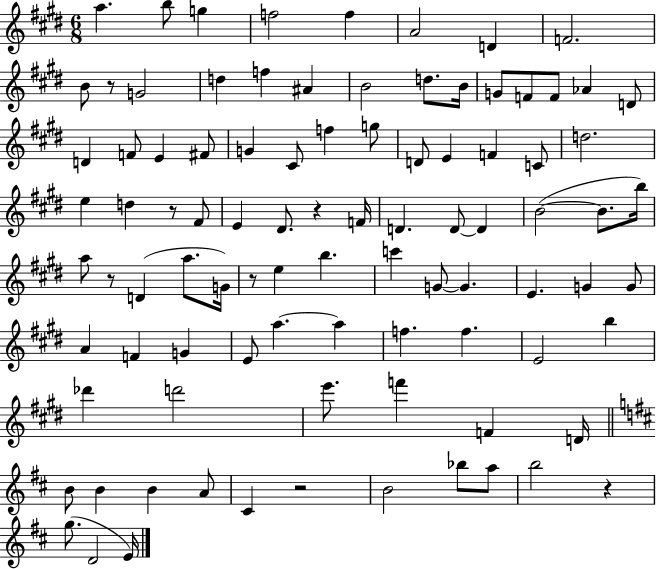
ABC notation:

X:1
T:
M:6/8
L:1/8
K:E
a3 b =g2 | =f4 =f2 | A4 =D2 | =F6 |
B z =G4 | =d2 =f2 ^A2 | B4 =d3/2 B/2 | =G =F =F _A2 =D |
=D2 =F E2 ^F | =G2 C =f2 =g | =D E2 =F2 =C | =d6 |
e2 =d2 z F | E2 D3/2 z2 =F/2 | =D3 =D- =D2 | (B4- B3/2 b/2) |
a z (=D2 a3/2 =G/2) | z e2 b3 | =c'2 =G- =G3 | E3 =G2 =G |
A2 =F2 =G2 | E a3- a2 | =f3 =f3 | E4 b2 |
_d'2 =d'4 | e'3/2 =f'2 =F2 =D/2 ||
K:Bm
B B2 B2 A | C2 z4 | B4 _b a | b4 z2 |
(g3/2 D4 E/2) |]